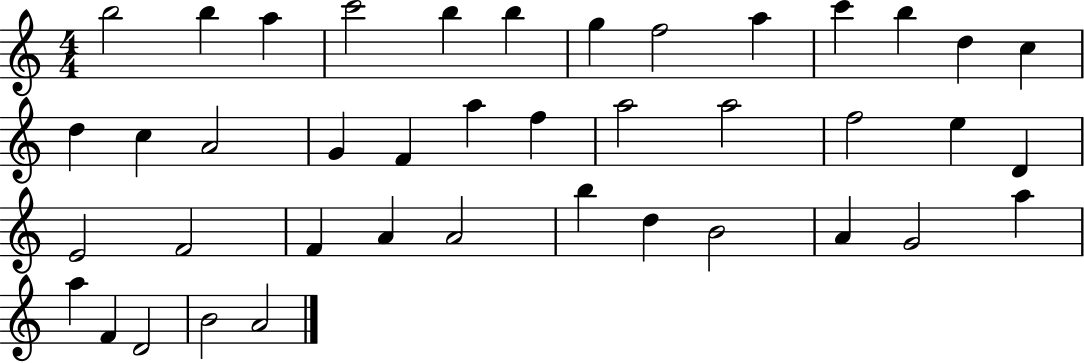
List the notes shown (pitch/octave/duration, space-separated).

B5/h B5/q A5/q C6/h B5/q B5/q G5/q F5/h A5/q C6/q B5/q D5/q C5/q D5/q C5/q A4/h G4/q F4/q A5/q F5/q A5/h A5/h F5/h E5/q D4/q E4/h F4/h F4/q A4/q A4/h B5/q D5/q B4/h A4/q G4/h A5/q A5/q F4/q D4/h B4/h A4/h